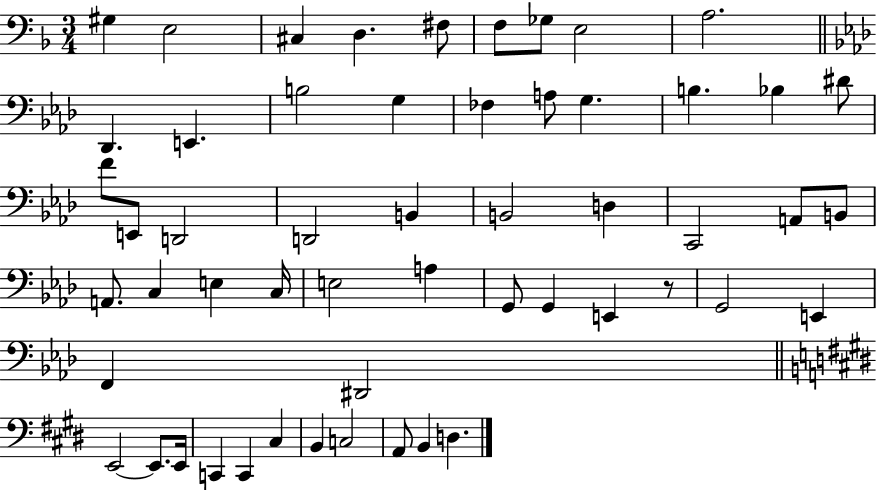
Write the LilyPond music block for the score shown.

{
  \clef bass
  \numericTimeSignature
  \time 3/4
  \key f \major
  gis4 e2 | cis4 d4. fis8 | f8 ges8 e2 | a2. | \break \bar "||" \break \key f \minor des,4. e,4. | b2 g4 | fes4 a8 g4. | b4. bes4 dis'8 | \break f'8 e,8 d,2 | d,2 b,4 | b,2 d4 | c,2 a,8 b,8 | \break a,8. c4 e4 c16 | e2 a4 | g,8 g,4 e,4 r8 | g,2 e,4 | \break f,4 dis,2 | \bar "||" \break \key e \major e,2~ e,8. e,16 | c,4 c,4 cis4 | b,4 c2 | a,8 b,4 d4. | \break \bar "|."
}